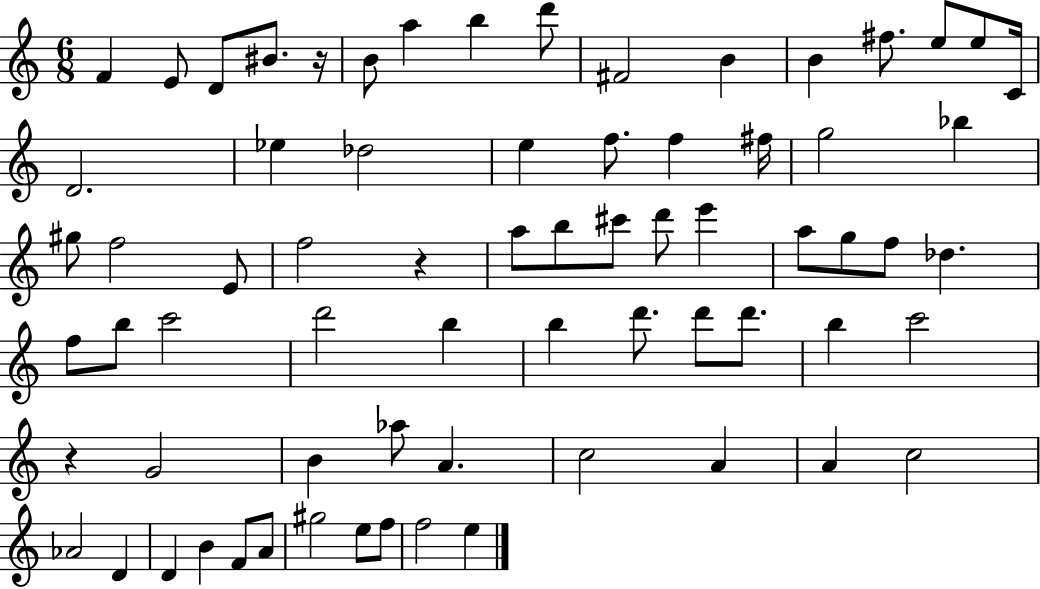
{
  \clef treble
  \numericTimeSignature
  \time 6/8
  \key c \major
  f'4 e'8 d'8 bis'8. r16 | b'8 a''4 b''4 d'''8 | fis'2 b'4 | b'4 fis''8. e''8 e''8 c'16 | \break d'2. | ees''4 des''2 | e''4 f''8. f''4 fis''16 | g''2 bes''4 | \break gis''8 f''2 e'8 | f''2 r4 | a''8 b''8 cis'''8 d'''8 e'''4 | a''8 g''8 f''8 des''4. | \break f''8 b''8 c'''2 | d'''2 b''4 | b''4 d'''8. d'''8 d'''8. | b''4 c'''2 | \break r4 g'2 | b'4 aes''8 a'4. | c''2 a'4 | a'4 c''2 | \break aes'2 d'4 | d'4 b'4 f'8 a'8 | gis''2 e''8 f''8 | f''2 e''4 | \break \bar "|."
}